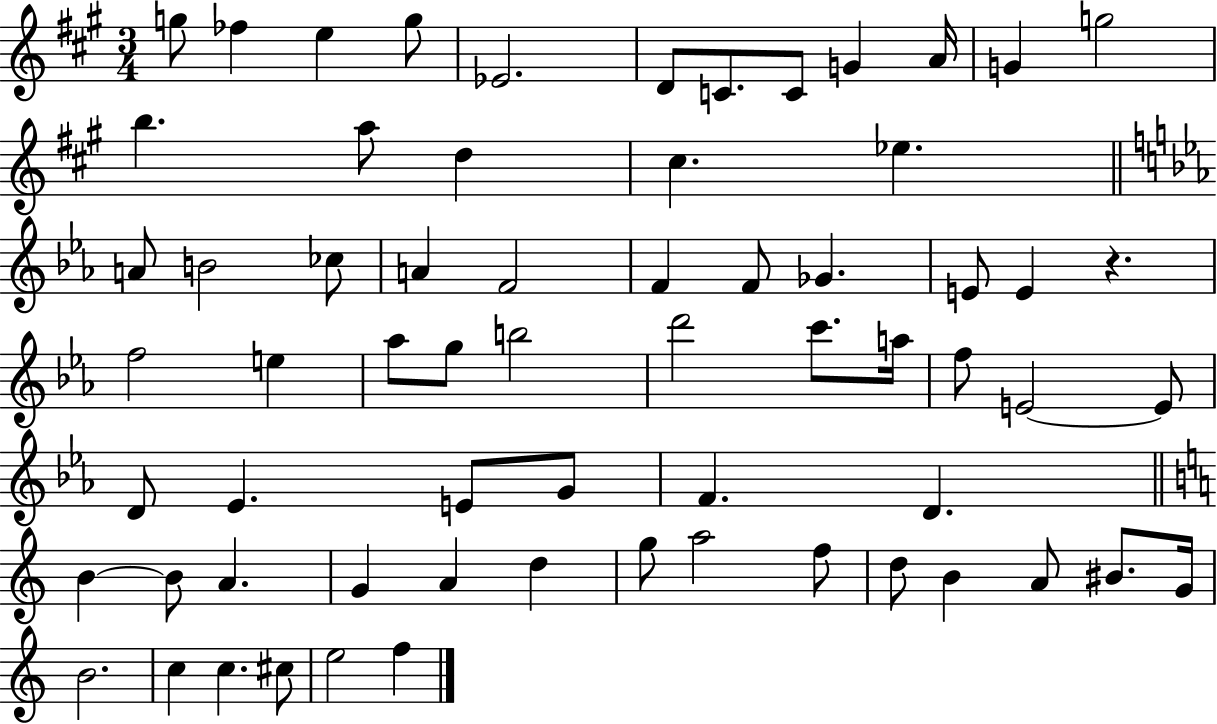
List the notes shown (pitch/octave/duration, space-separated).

G5/e Fb5/q E5/q G5/e Eb4/h. D4/e C4/e. C4/e G4/q A4/s G4/q G5/h B5/q. A5/e D5/q C#5/q. Eb5/q. A4/e B4/h Cb5/e A4/q F4/h F4/q F4/e Gb4/q. E4/e E4/q R/q. F5/h E5/q Ab5/e G5/e B5/h D6/h C6/e. A5/s F5/e E4/h E4/e D4/e Eb4/q. E4/e G4/e F4/q. D4/q. B4/q B4/e A4/q. G4/q A4/q D5/q G5/e A5/h F5/e D5/e B4/q A4/e B#4/e. G4/s B4/h. C5/q C5/q. C#5/e E5/h F5/q